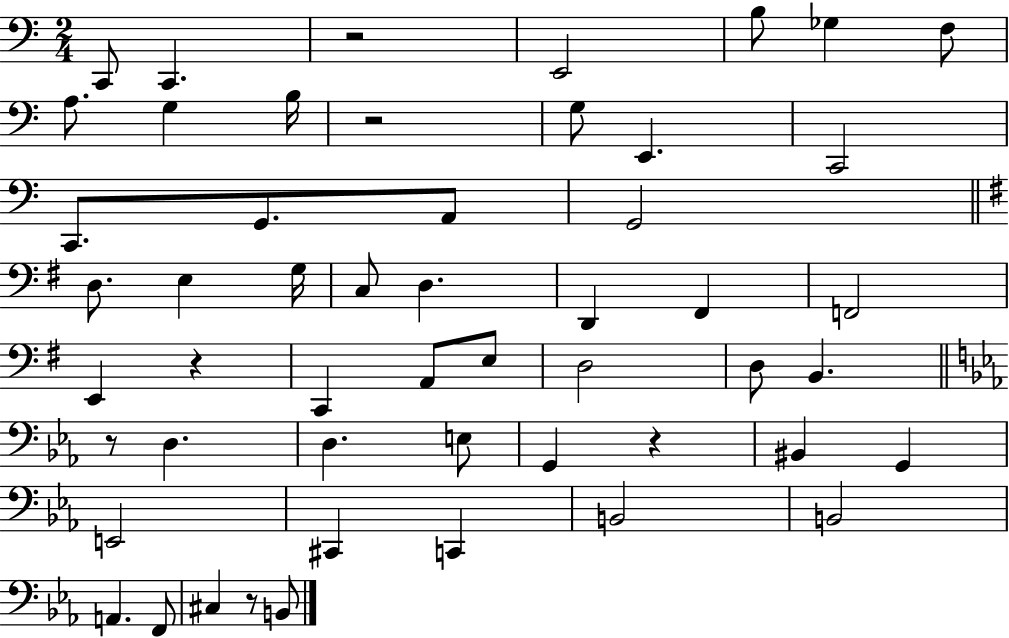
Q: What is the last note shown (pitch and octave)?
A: B2